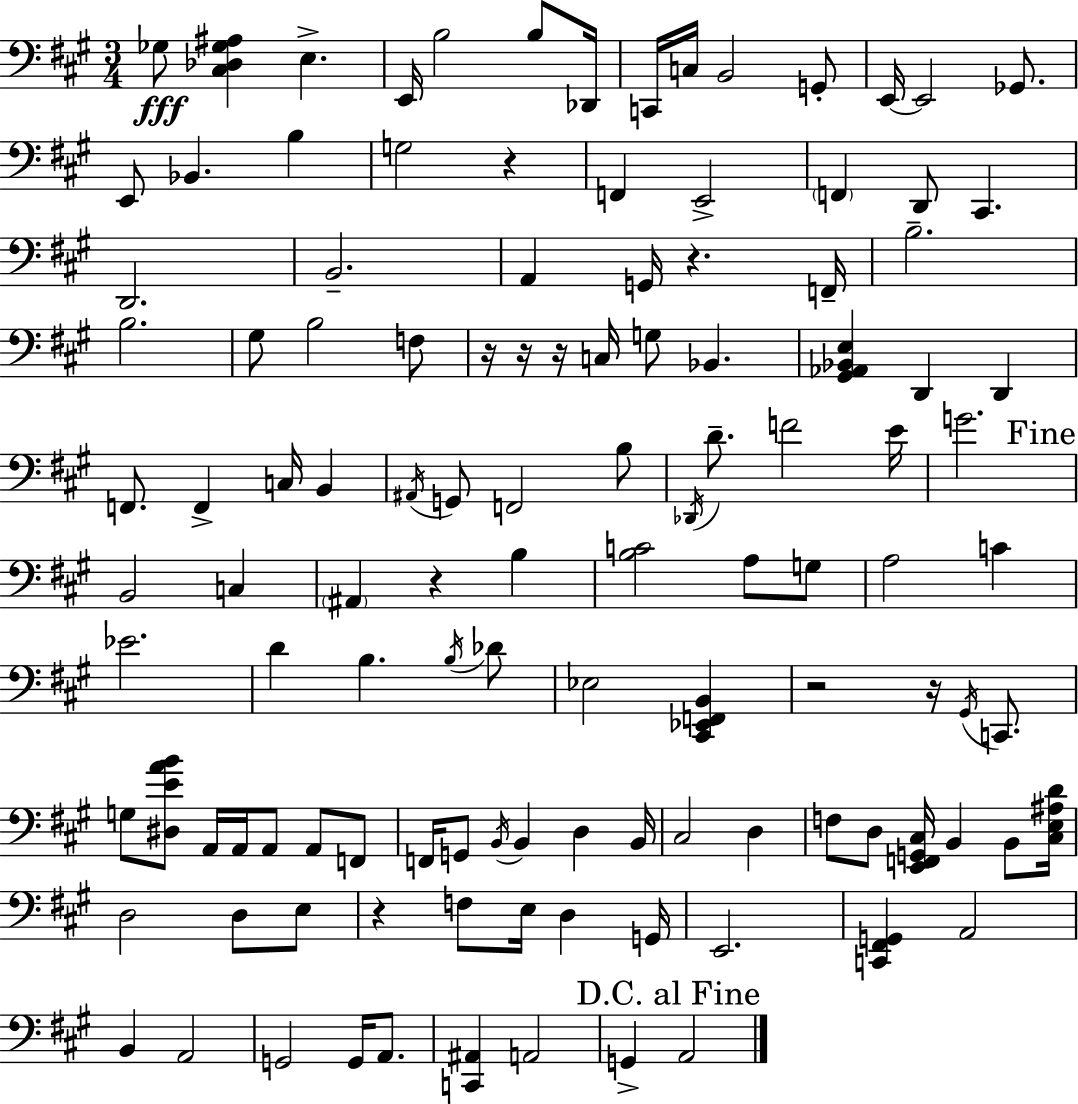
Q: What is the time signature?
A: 3/4